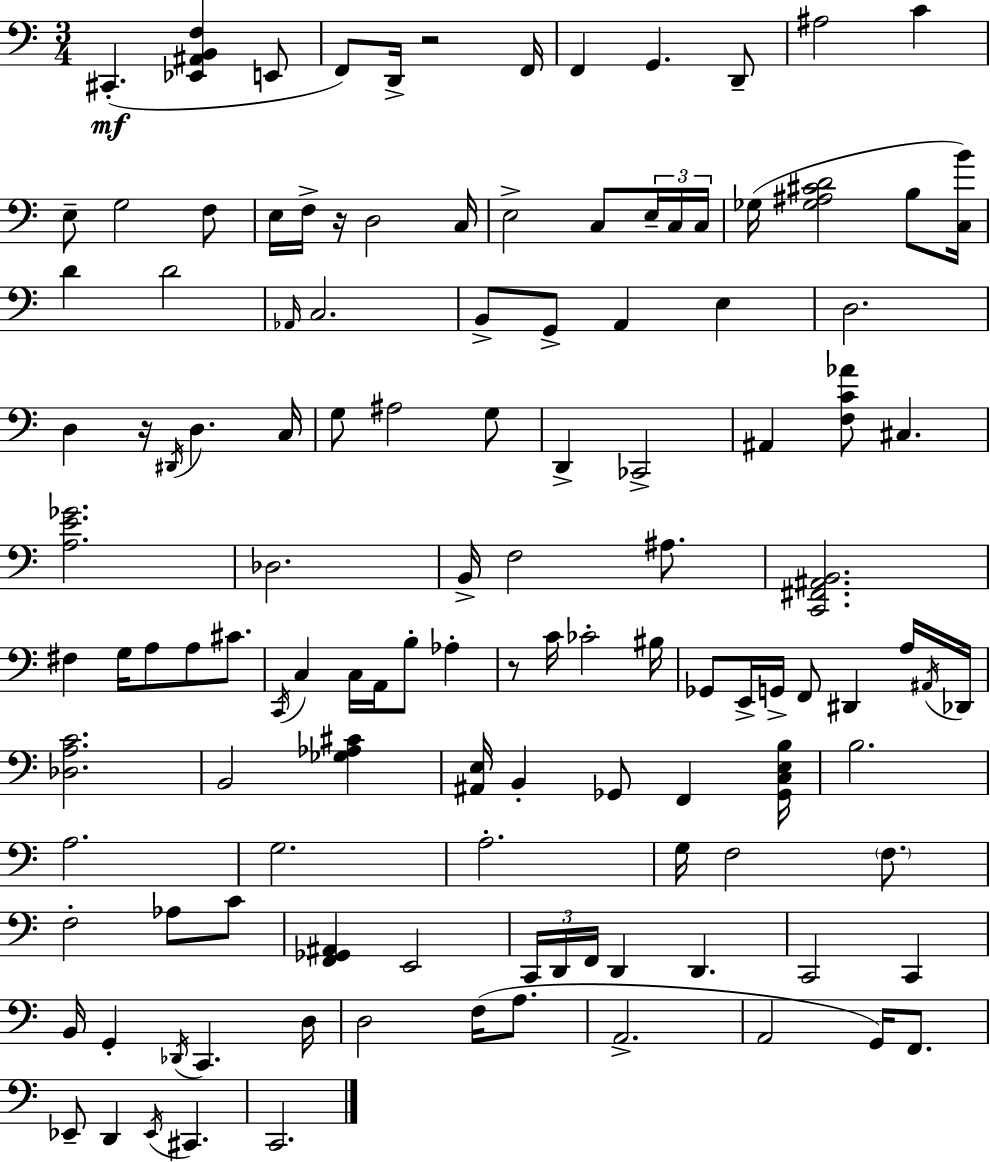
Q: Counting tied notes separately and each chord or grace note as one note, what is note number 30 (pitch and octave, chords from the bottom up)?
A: Ab2